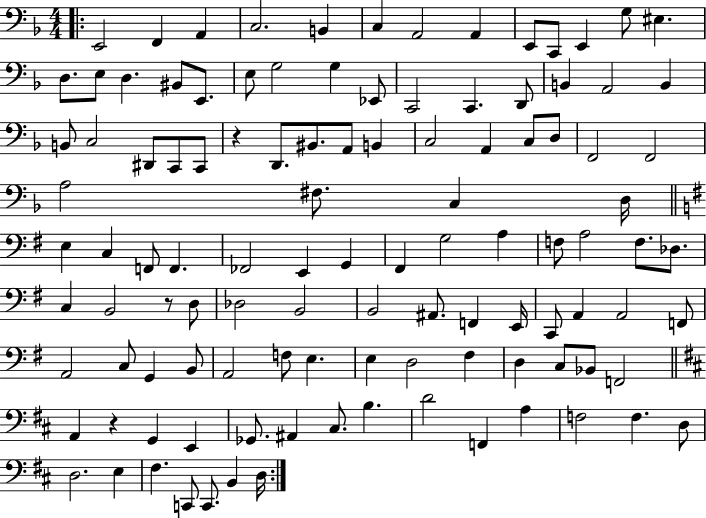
E2/h F2/q A2/q C3/h. B2/q C3/q A2/h A2/q E2/e C2/e E2/q G3/e E#3/q. D3/e. E3/e D3/q. B#2/e E2/e. E3/e G3/h G3/q Eb2/e C2/h C2/q. D2/e B2/q A2/h B2/q B2/e C3/h D#2/e C2/e C2/e R/q D2/e. B#2/e. A2/e B2/q C3/h A2/q C3/e D3/e F2/h F2/h A3/h F#3/e. C3/q D3/s E3/q C3/q F2/e F2/q. Fb2/h E2/q G2/q F#2/q G3/h A3/q F3/e A3/h F3/e. Db3/e. C3/q B2/h R/e D3/e Db3/h B2/h B2/h A#2/e. F2/q E2/s C2/e A2/q A2/h F2/e A2/h C3/e G2/q B2/e A2/h F3/e E3/q. E3/q D3/h F#3/q D3/q C3/e Bb2/e F2/h A2/q R/q G2/q E2/q Gb2/e. A#2/q C#3/e. B3/q. D4/h F2/q A3/q F3/h F3/q. D3/e D3/h. E3/q F#3/q. C2/e C2/e. B2/q D3/s